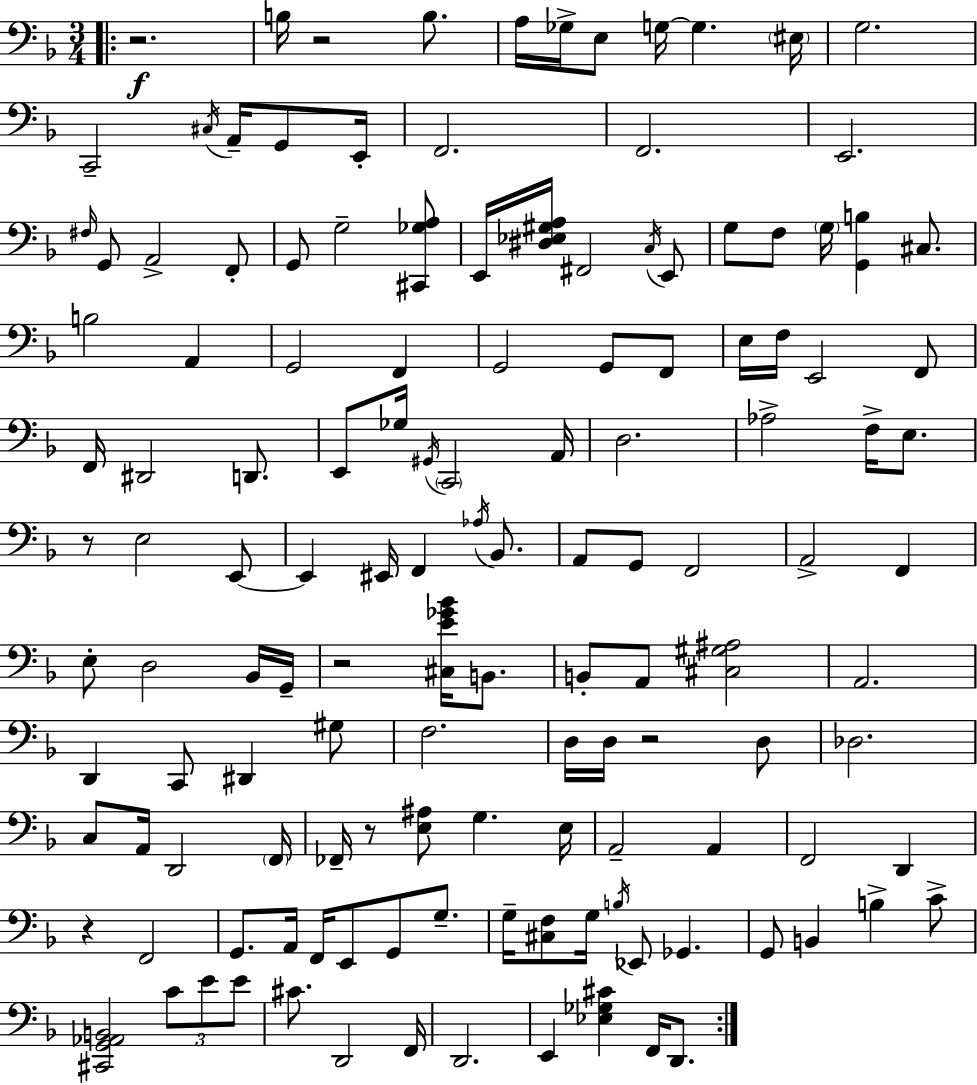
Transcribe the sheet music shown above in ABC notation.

X:1
T:
M:3/4
L:1/8
K:F clef=bass
|: !f!z6 | =B,/2 z4 =B,3/2 | A,/2 !accent!_G,/2 E, =G,/2- =G,3 ^E,/2 | G,6 |
!tenuto!C,,4 {/^C,/2} !tenuto!A,,/2 G,, .E,,/2 | F,,6 | F,,6 | E,,6 |
{^F,/2} G,, !accent!A,,4 .=F,, | G,, !tenuto!G,4 [^C,,_G,A,] | E,,/2 [^D,_E,^G,A,]/2 ^F,,4 {/C,/2} =E,, | G, F, G,/2 [G,,=B,]2 ^C,3/2 |
=B,4 A,,2 | G,,4 F,,2 | G,,4 G,, F,, | E,/2 F,/2 E,,4 F,, |
F,,/2 ^D,,4 =D,,3/2 | E,, _G,/2 {/^G,,/2} C,,4 A,,/2 | D,6 | !accent!_A,4 !accent!F,/2 E,3/2 |
z E,4 E,,- | E,,2 ^E,,/2 F,,2 {/_A,/2} B,,3/2 | A,, G,, F,,4 | !accent!A,,4 F,,2 |
.E, D,4 B,,/2 !tenuto!G,,/2 | z4 [^C,E_GB]/2 =B,,3/2 | .=B,, A,, [^C,^G,^A,]4 | A,,6 |
D,,2 C,, ^D,,2 ^G, | F,6 | D,/2 D,/2 z4 D, | _D,6 |
C, A,,/2 D,,4 F,,/2 | !tenuto!_F,,/2 z [E,^A,] G,3 E,/2 | !tenuto!A,,4 A,,2 | F,,4 D,,2 |
z2 F,,4 | G,,3/2 A,,/2 F,,/2 E,, G,, !tenuto!G,3/2 | !tenuto!G,/2 [^C,F,] G,/2 {/=B,/2} _E,, _G,,3 | G,, =B,,2 !accent!=B,2 !accent!C |
[^C,,G,,_A,,=B,,]4 (3=C E E | ^C3/2 D,,4 F,,/2 | D,,6 | E,,2 [_E,_G,^C]2 F,,/2 D,,3/2 :|